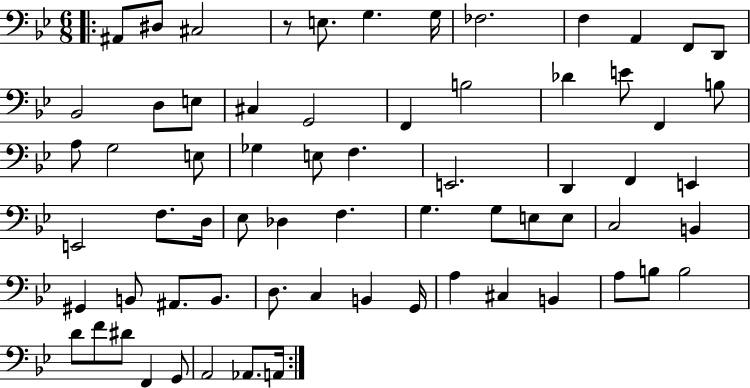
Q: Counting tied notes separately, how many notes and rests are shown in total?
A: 67